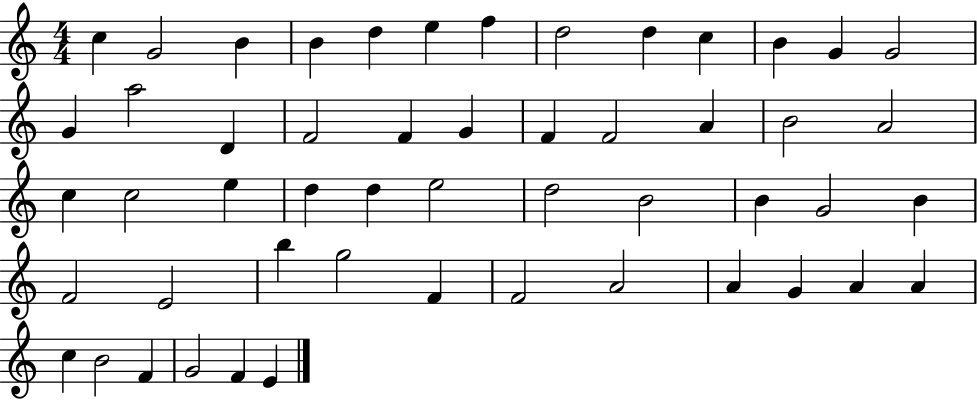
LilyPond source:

{
  \clef treble
  \numericTimeSignature
  \time 4/4
  \key c \major
  c''4 g'2 b'4 | b'4 d''4 e''4 f''4 | d''2 d''4 c''4 | b'4 g'4 g'2 | \break g'4 a''2 d'4 | f'2 f'4 g'4 | f'4 f'2 a'4 | b'2 a'2 | \break c''4 c''2 e''4 | d''4 d''4 e''2 | d''2 b'2 | b'4 g'2 b'4 | \break f'2 e'2 | b''4 g''2 f'4 | f'2 a'2 | a'4 g'4 a'4 a'4 | \break c''4 b'2 f'4 | g'2 f'4 e'4 | \bar "|."
}